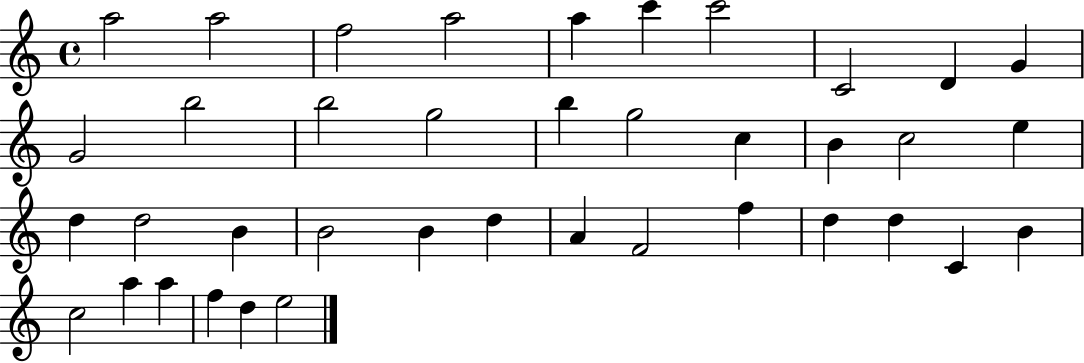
X:1
T:
M:C
L:1/8
K:C
a4 a4 | f4 a4 | a2 c'2 c'4 | C4 D2 G2 |
G4 b4 | b4 g4 | b2 g4 c2 | B2 c4 e2 |
d2 d4 B2 | B4 B2 d2 | A2 F4 f2 | d2 d2 C2 B2 |
c4 a2 a2 | f2 d2 e4 |]